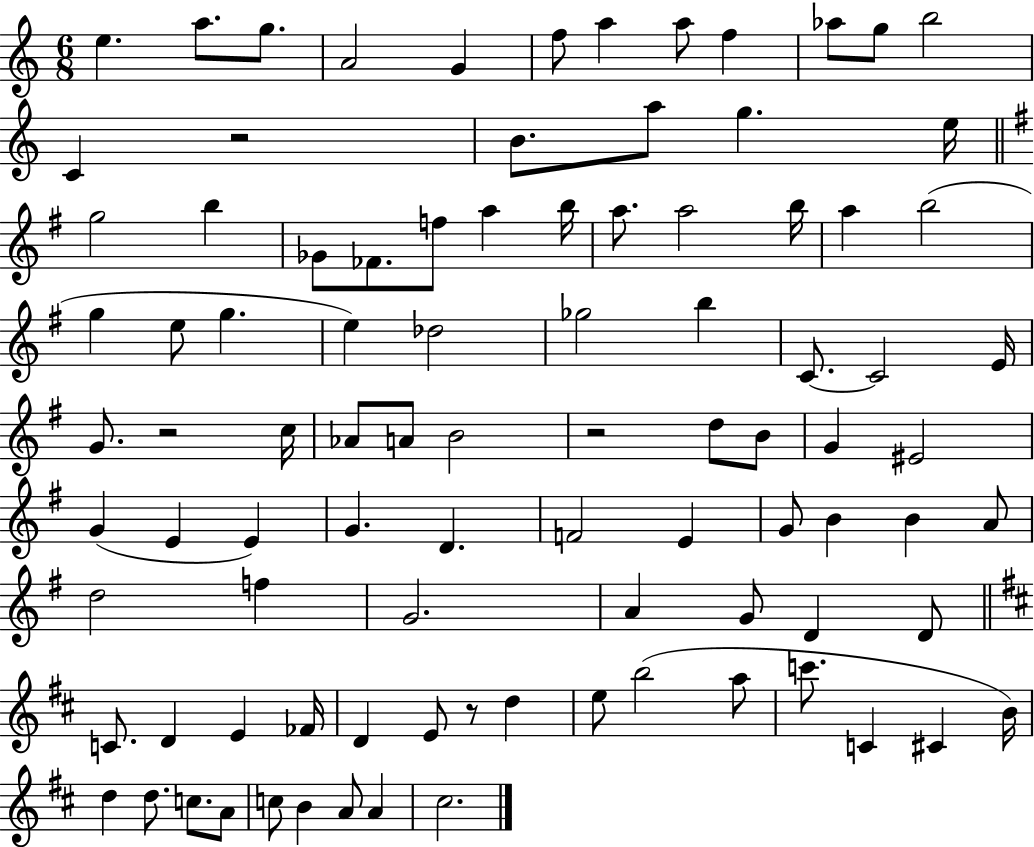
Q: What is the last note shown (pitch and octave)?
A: C#5